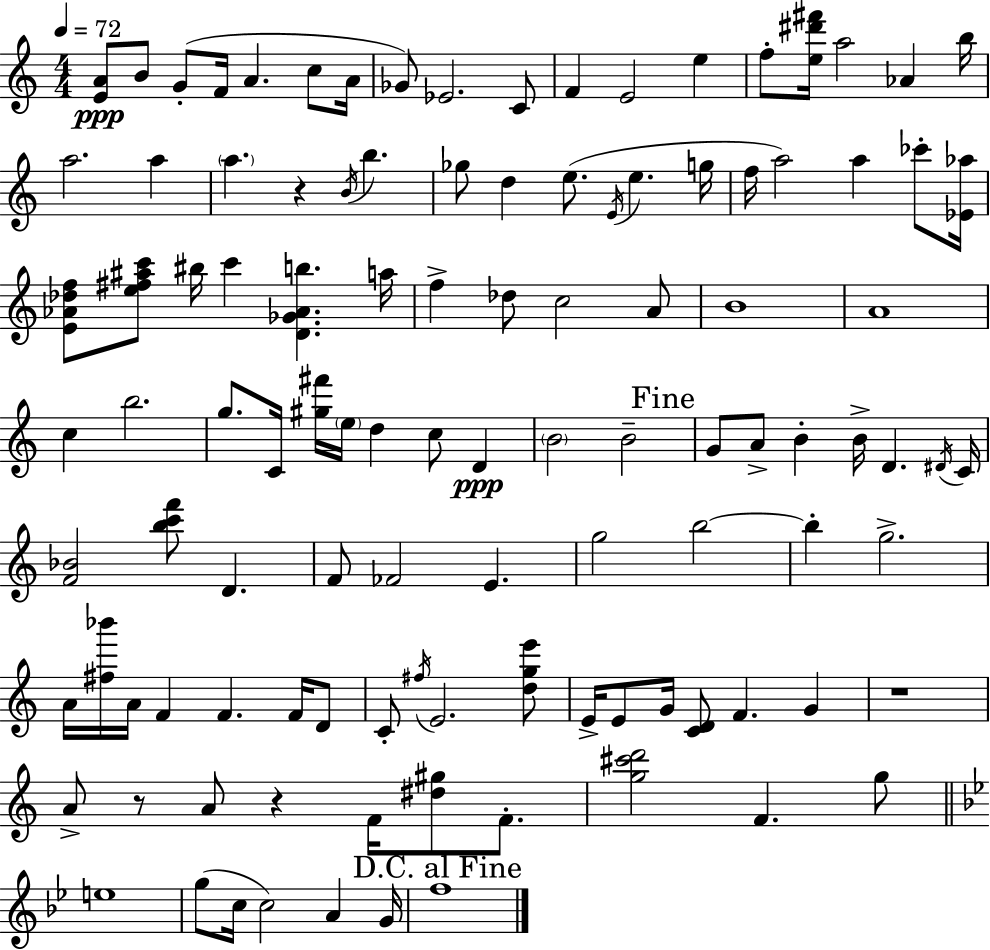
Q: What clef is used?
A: treble